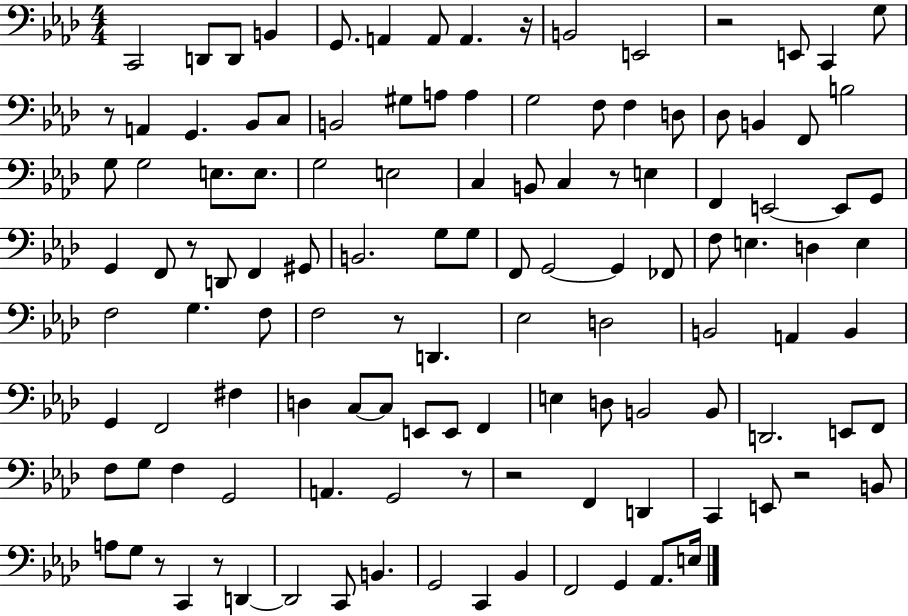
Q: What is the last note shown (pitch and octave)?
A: E3